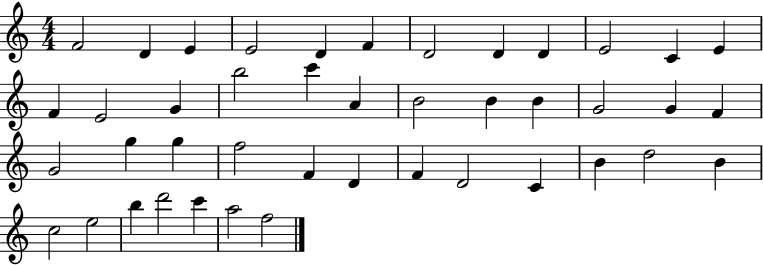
F4/h D4/q E4/q E4/h D4/q F4/q D4/h D4/q D4/q E4/h C4/q E4/q F4/q E4/h G4/q B5/h C6/q A4/q B4/h B4/q B4/q G4/h G4/q F4/q G4/h G5/q G5/q F5/h F4/q D4/q F4/q D4/h C4/q B4/q D5/h B4/q C5/h E5/h B5/q D6/h C6/q A5/h F5/h